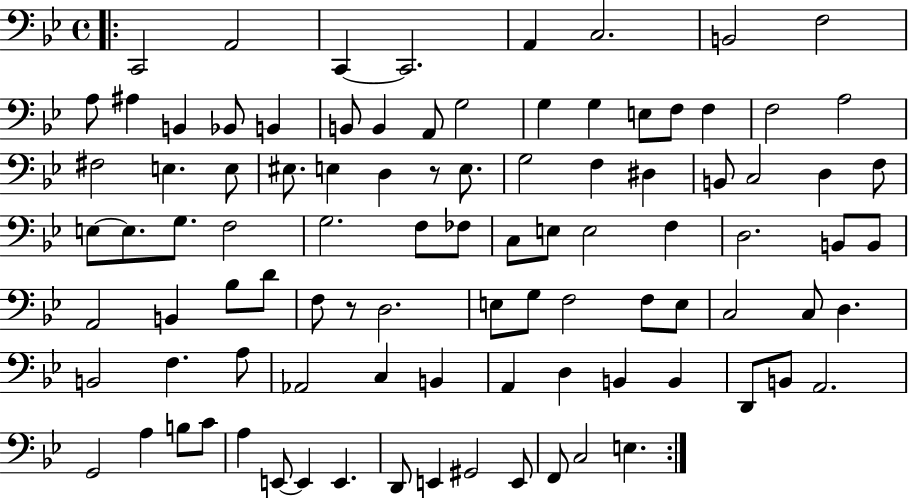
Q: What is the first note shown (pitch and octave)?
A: C2